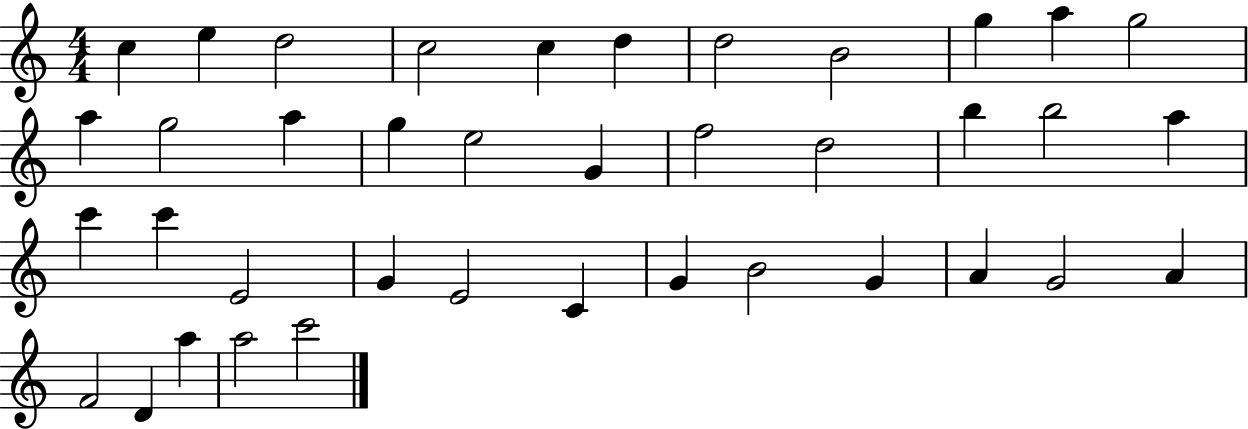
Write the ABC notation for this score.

X:1
T:
M:4/4
L:1/8
K:C
c2 e2 d4 | c4 c2 d2 | d4 B4 | g2 a2 g4 |
a2 g4 a2 | g2 e4 G2 | f4 d4 | b2 b4 a2 |
c'2 c'2 E4 | G2 E4 C2 | G2 B4 G2 | A2 G4 A2 |
F4 D2 a2 | a4 c'4 |]